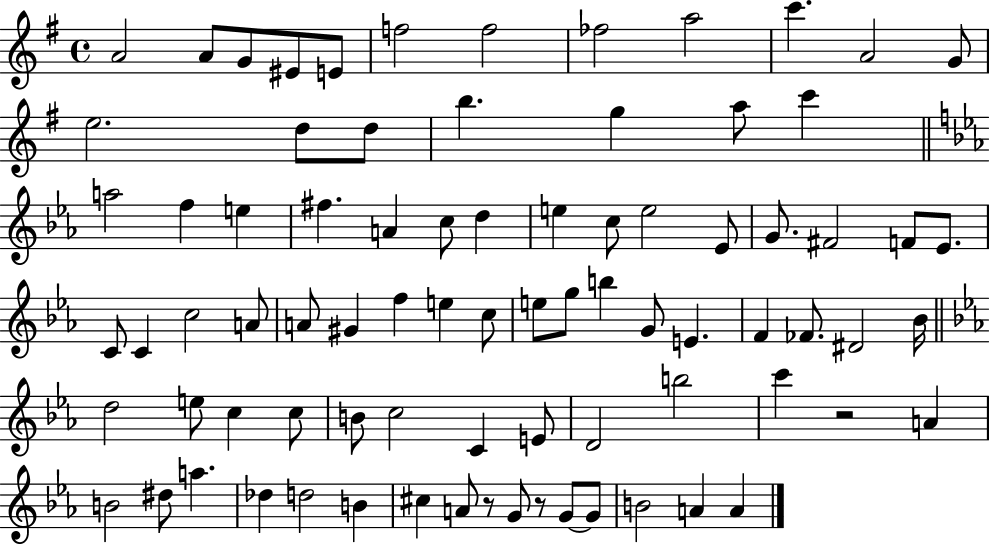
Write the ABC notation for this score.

X:1
T:
M:C
L:1/8
K:G
A4 A G ^E =E | =f4 =f4 | _f4 a4 | c'3 A4 G |
e6 d d | b3 g2 a c'2 ||
K:Eb
=a4 f2 =e2 | ^f3 =A2 c d2 | =e2 c =e4 _E | G3/2 ^F4 =F E3/2 |
C C2 c4 =A | =A ^G2 f2 =e2 c | =e g =b2 G =E3 | F2 _F3/2 ^D4 B/2 ||
K:Eb
d4 =e c2 c | =B c4 C2 =E | D4 =b4 | c'2 z4 =A2 |
=B4 ^d =a3 | _d2 =d4 =B2 | ^c2 =A z G z G- G | =B4 =A2 =A2 |]